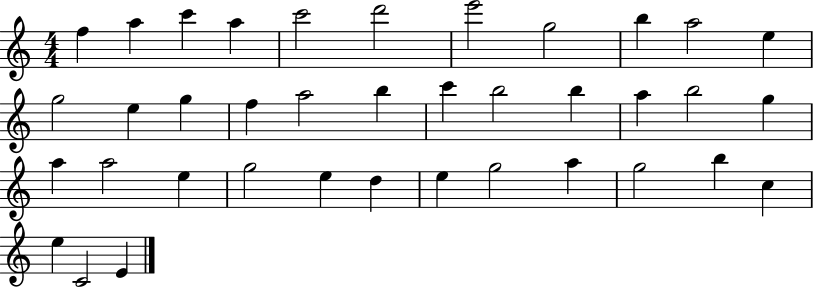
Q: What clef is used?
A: treble